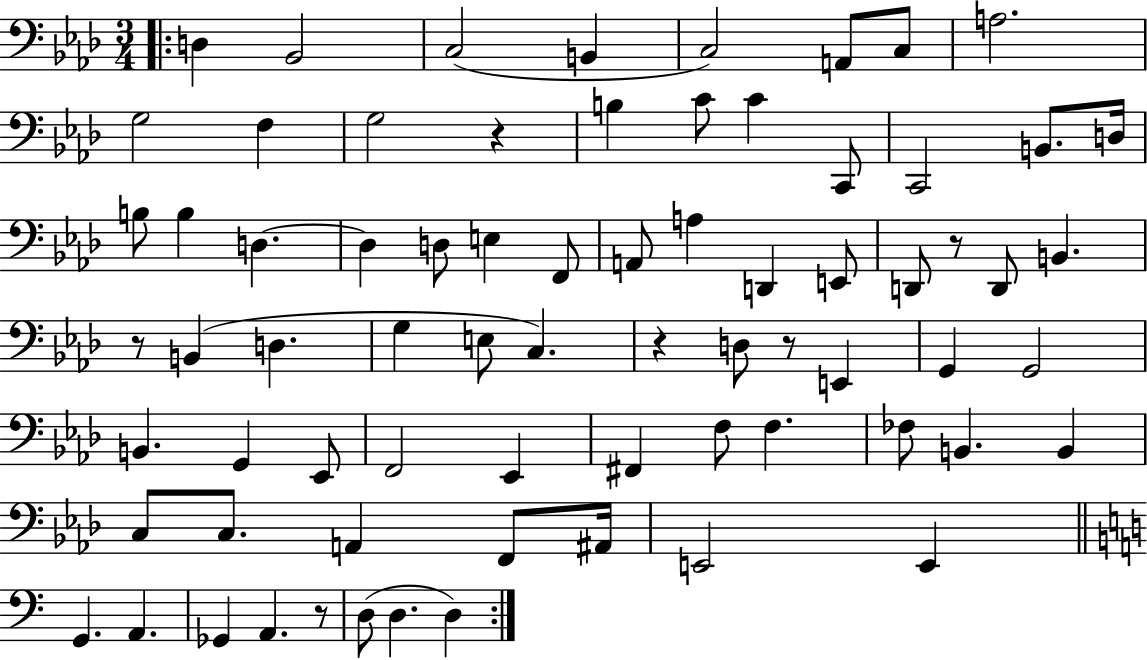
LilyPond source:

{
  \clef bass
  \numericTimeSignature
  \time 3/4
  \key aes \major
  \repeat volta 2 { \bar ".|:" d4 bes,2 | c2( b,4 | c2) a,8 c8 | a2. | \break g2 f4 | g2 r4 | b4 c'8 c'4 c,8 | c,2 b,8. d16 | \break b8 b4 d4.~ | d4 d8 e4 f,8 | a,8 a4 d,4 e,8 | d,8 r8 d,8 b,4. | \break r8 b,4( d4. | g4 e8 c4.) | r4 d8 r8 e,4 | g,4 g,2 | \break b,4. g,4 ees,8 | f,2 ees,4 | fis,4 f8 f4. | fes8 b,4. b,4 | \break c8 c8. a,4 f,8 ais,16 | e,2 e,4 | \bar "||" \break \key c \major g,4. a,4. | ges,4 a,4. r8 | d8( d4. d4) | }
}